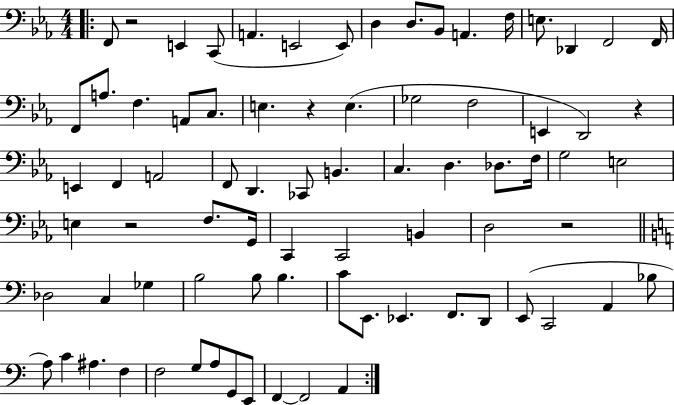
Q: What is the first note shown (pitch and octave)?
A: F2